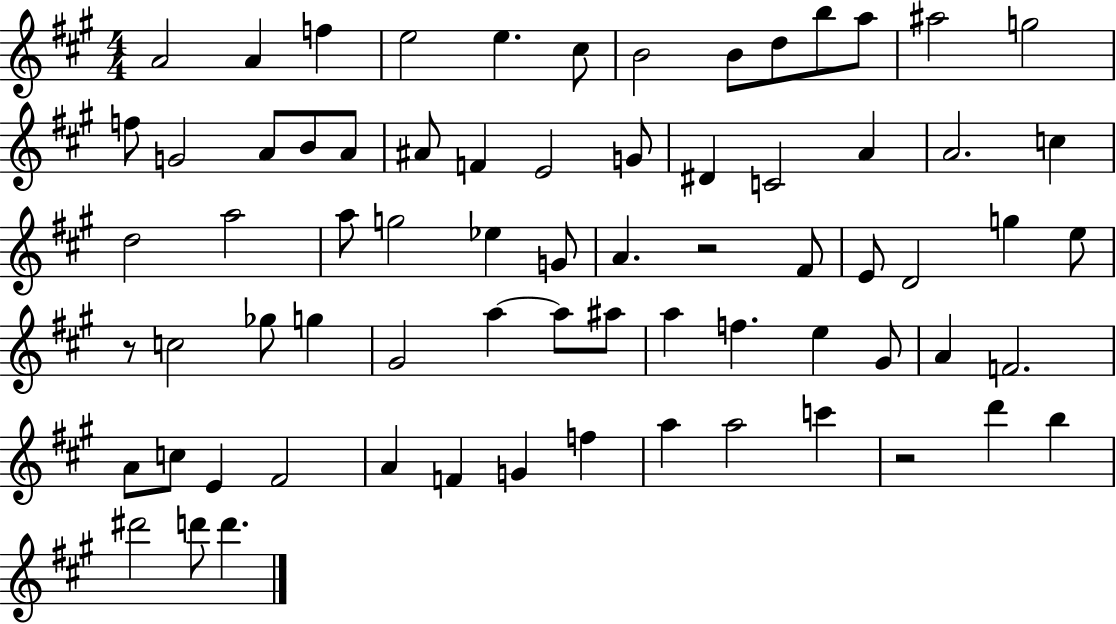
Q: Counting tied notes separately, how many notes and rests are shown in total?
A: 71